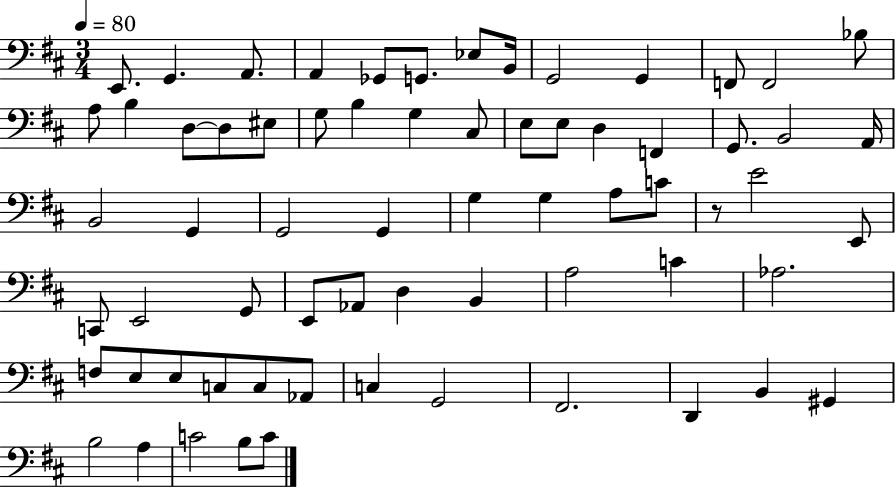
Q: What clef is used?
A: bass